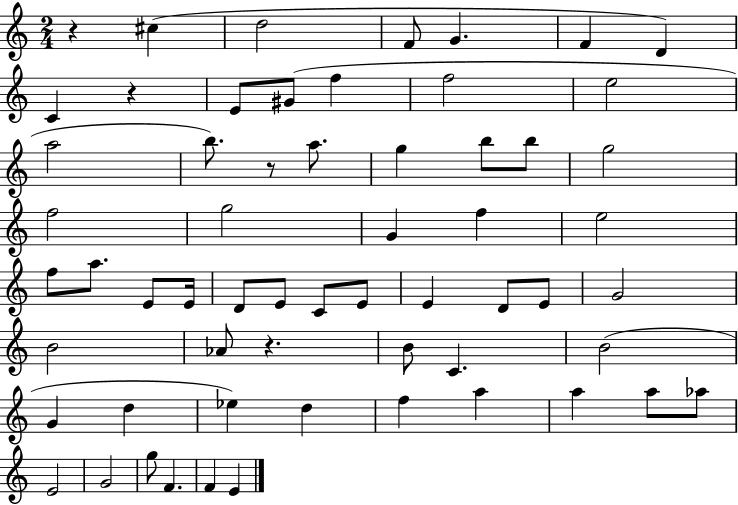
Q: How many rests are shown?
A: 4